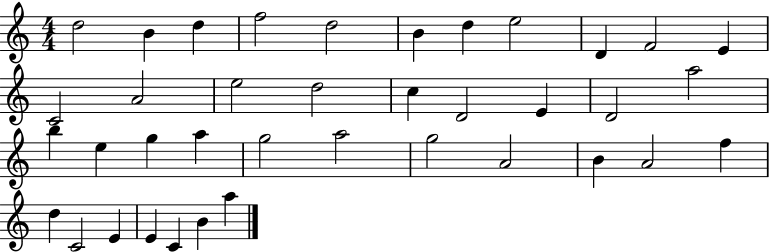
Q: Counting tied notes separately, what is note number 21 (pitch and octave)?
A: B5